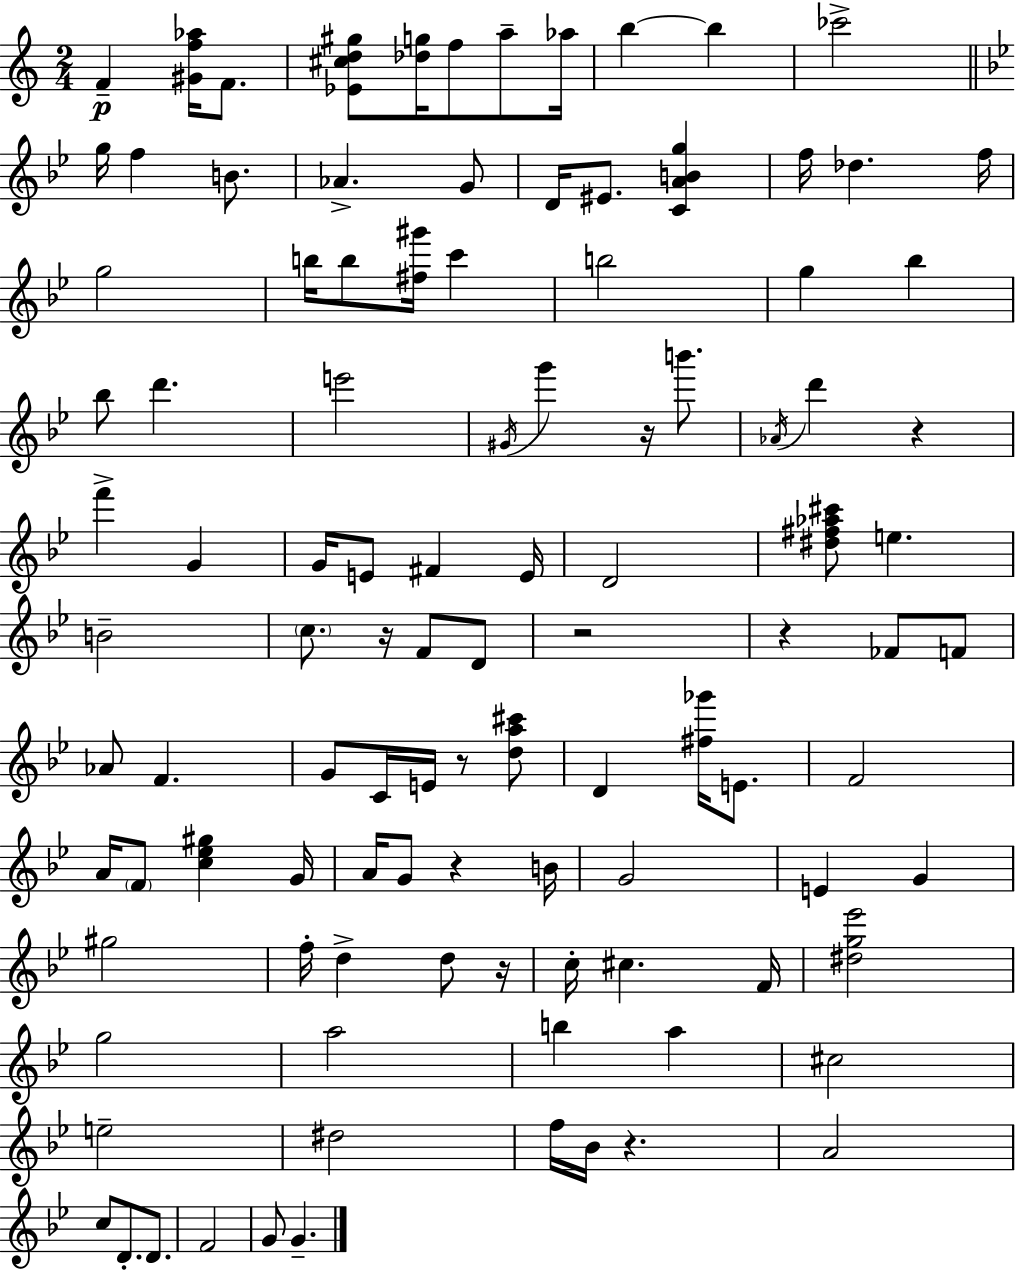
{
  \clef treble
  \numericTimeSignature
  \time 2/4
  \key a \minor
  f'4--\p <gis' f'' aes''>16 f'8. | <ees' cis'' d'' gis''>8 <des'' g''>16 f''8 a''8-- aes''16 | b''4~ b''4 | ces'''2-> | \break \bar "||" \break \key bes \major g''16 f''4 b'8. | aes'4.-> g'8 | d'16 eis'8. <c' a' b' g''>4 | f''16 des''4. f''16 | \break g''2 | b''16 b''8 <fis'' gis'''>16 c'''4 | b''2 | g''4 bes''4 | \break bes''8 d'''4. | e'''2 | \acciaccatura { gis'16 } g'''4 r16 b'''8. | \acciaccatura { aes'16 } d'''4 r4 | \break f'''4-> g'4 | g'16 e'8 fis'4 e'16 | d'2 | <dis'' fis'' aes'' cis'''>8 e''4. | \break b'2-- | \parenthesize c''8. r16 f'8 d'8 | r2 | r4 fes'8 f'8 | \break aes'8 f'4. | g'8 c'16 e'16 r8 <d'' a'' cis'''>8 | d'4 <fis'' ges'''>16 e'8. | f'2 | \break a'16 \parenthesize f'8 <c'' ees'' gis''>4 g'16 | a'16 g'8 r4 b'16 | g'2 | e'4 g'4 | \break gis''2 | f''16-. d''4-> d''8 r16 | c''16-. cis''4. f'16 | <dis'' g'' ees'''>2 | \break g''2 | a''2 | b''4 a''4 | cis''2 | \break e''2-- | dis''2 | f''16 bes'16 r4. | a'2 | \break c''8 d'8.-. d'8. | f'2 | g'8 g'4.-- | \bar "|."
}